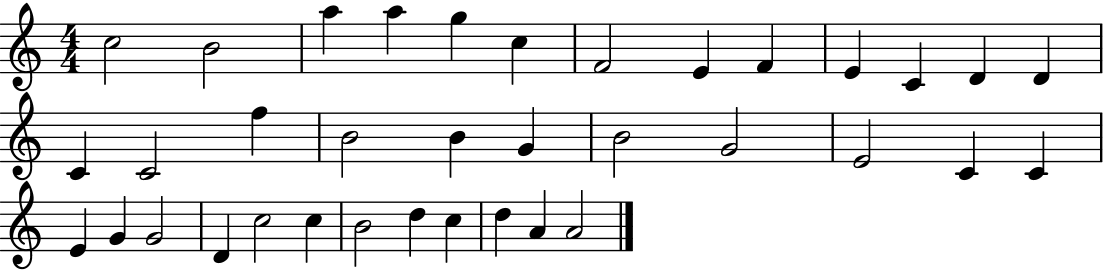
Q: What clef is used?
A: treble